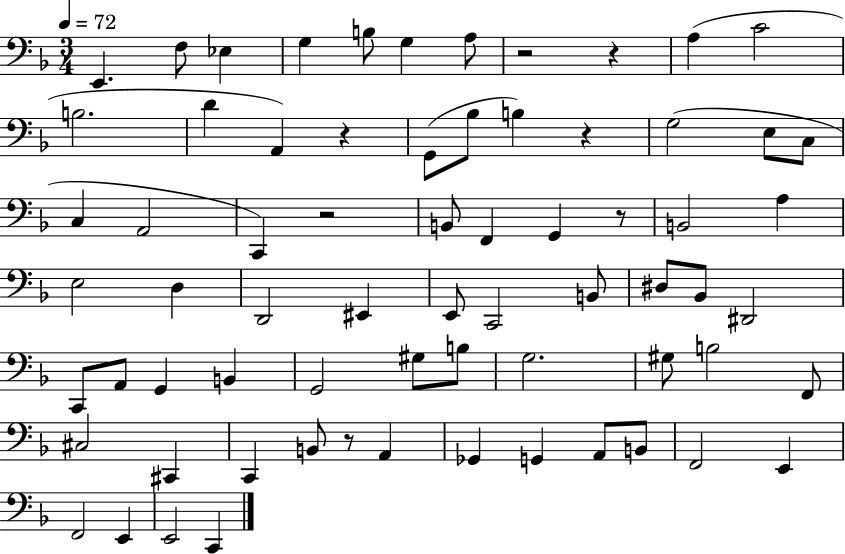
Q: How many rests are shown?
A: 7